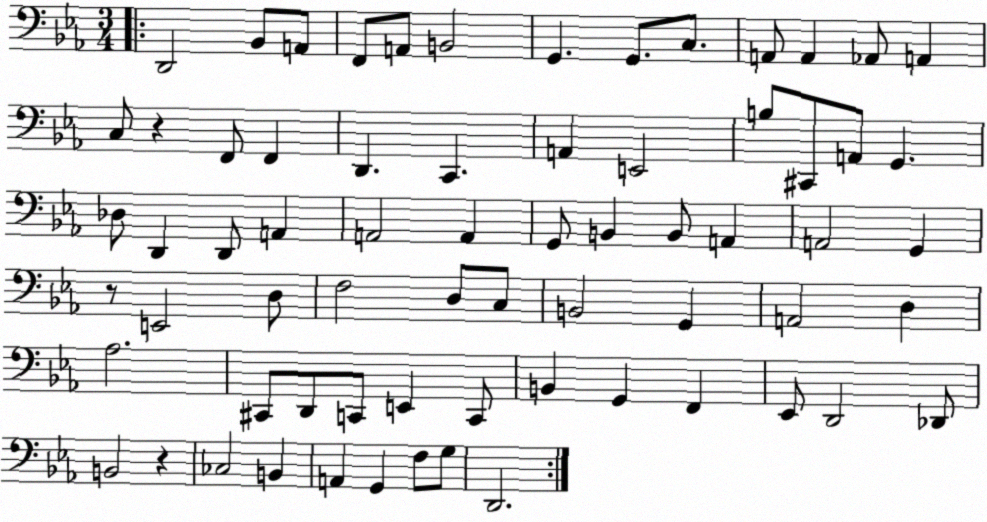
X:1
T:
M:3/4
L:1/8
K:Eb clef=bass
|: D,,4 B,, =A,, | F,, =A,, =B,,4 | G,,3 G,,3/2 C,3/2 | =A,, =A,,2 _A,, =A,,2 |
C, z2 F,, F,,2 | D,,3 C,,3 | =A,,2 =E,,4 | =B, ^C,, =A,, G,,3 |
_D, =D,,2 =D,, =A,,2 | =A,,4 =A,,2 | G,, =B,,2 =B,, =A,,2 | =A,,4 G,,2 |
z =E,,4 D, | F,4 D, C, | =B,,4 G,,2 | =A,,4 D,2 |
A,6 | ^C,, D,, =C,, =E,,2 =C,, | =B,,2 G,,2 F,,2 | E,, D,,4 _D,, |
=B,,4 z2 | _C,4 =B,,2 | =A,,2 G,,2 F, G, | D,,6 :|